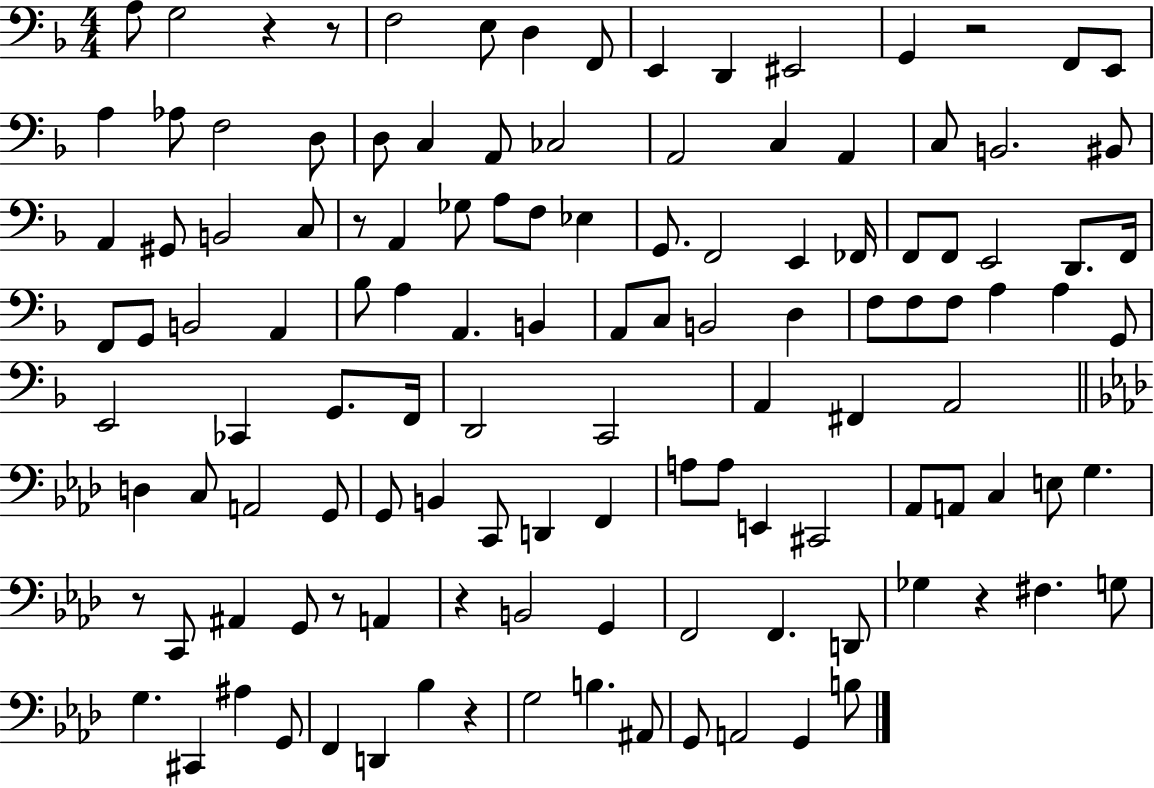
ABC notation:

X:1
T:
M:4/4
L:1/8
K:F clef=bass
A, G,4 z2 z | F,4 E, D,2 F,, | E,,2 D,,2 ^E,,4 | G,,2 z4 F,, E,, |
A,2 _A, F,4 D, | D, C,2 A,, _C,4 | A,,4 C,2 A,,2 | C, =B,,6 ^B,, |
A,,2 ^G,, =B,,4 C, | z A,,2 _G, A, F, _E,2 | G,,3/2 F,,4 E,,2 _F,,/2 | F,, F,, E,,4 D,,3/2 F,,/2 |
F,, G,, =B,,4 A,,2 | B, A,2 A,,3 =B,,2 | A,, C, =B,,4 D,2 | F, F, F, A,2 A,2 G,, |
E,,4 _C,,2 G,,3/2 F,,/2 | D,,4 C,,4 | A,,2 ^F,,2 A,,4 ||
K:Ab clef=bass
=D,2 C, =A,,4 G,, | G,, =B,,2 C,, =D,,2 F,,2 | =A, =A, =E,,2 ^C,,4 | A,, =A,, C,2 =E, G,3 |
z C,, ^A,,2 G,, z =A,,2 | z2 =B,,4 G,,2 | F,,4 F,,3 =D,, | _G,2 z2 ^F,3 =G, |
G,3 ^C,,2 ^A,2 G,, | F,,2 =D,,2 B,2 z2 | G,4 =B,3 ^A,, | G,, =A,,4 G,,2 =B, |]